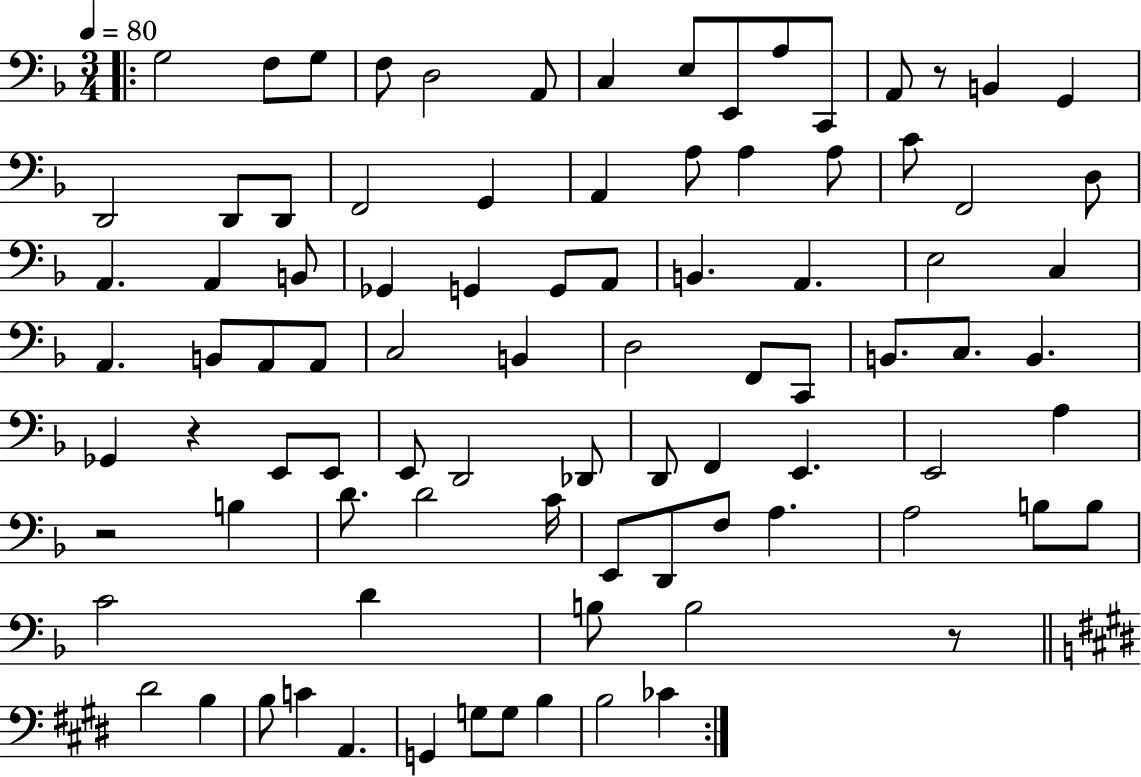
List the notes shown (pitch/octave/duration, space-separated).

G3/h F3/e G3/e F3/e D3/h A2/e C3/q E3/e E2/e A3/e C2/e A2/e R/e B2/q G2/q D2/h D2/e D2/e F2/h G2/q A2/q A3/e A3/q A3/e C4/e F2/h D3/e A2/q. A2/q B2/e Gb2/q G2/q G2/e A2/e B2/q. A2/q. E3/h C3/q A2/q. B2/e A2/e A2/e C3/h B2/q D3/h F2/e C2/e B2/e. C3/e. B2/q. Gb2/q R/q E2/e E2/e E2/e D2/h Db2/e D2/e F2/q E2/q. E2/h A3/q R/h B3/q D4/e. D4/h C4/s E2/e D2/e F3/e A3/q. A3/h B3/e B3/e C4/h D4/q B3/e B3/h R/e D#4/h B3/q B3/e C4/q A2/q. G2/q G3/e G3/e B3/q B3/h Cb4/q